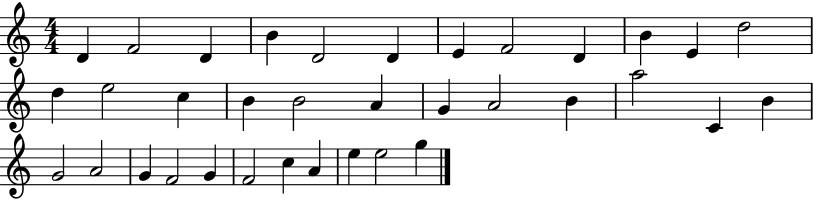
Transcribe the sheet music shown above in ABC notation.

X:1
T:
M:4/4
L:1/8
K:C
D2 F4 D2 | B2 D4 D2 | E2 F4 D2 | B2 E2 d4 |
d2 e4 c2 | B2 B4 A2 | G2 A4 B2 | a4 C2 B2 |
G4 A4 | G2 F4 G2 | F4 c2 A2 | e2 e4 g2 |]